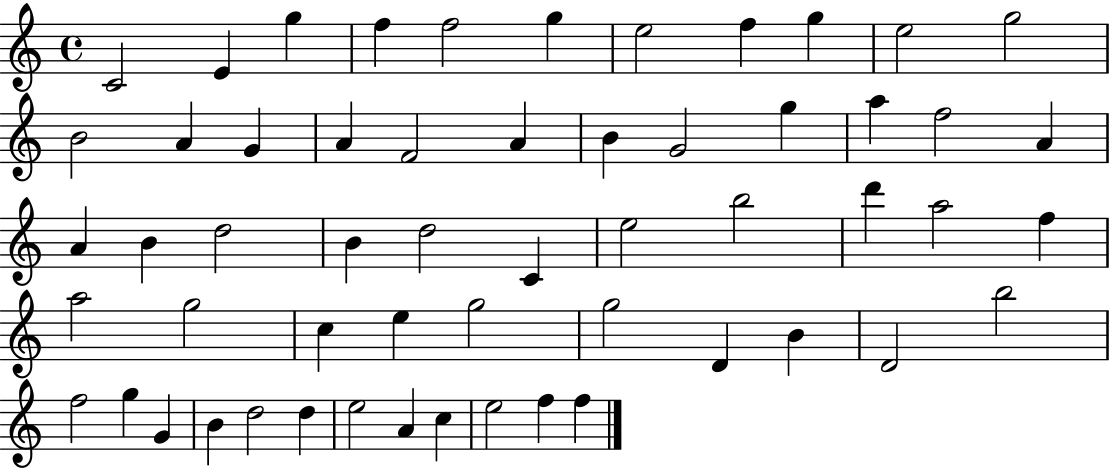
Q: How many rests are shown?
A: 0